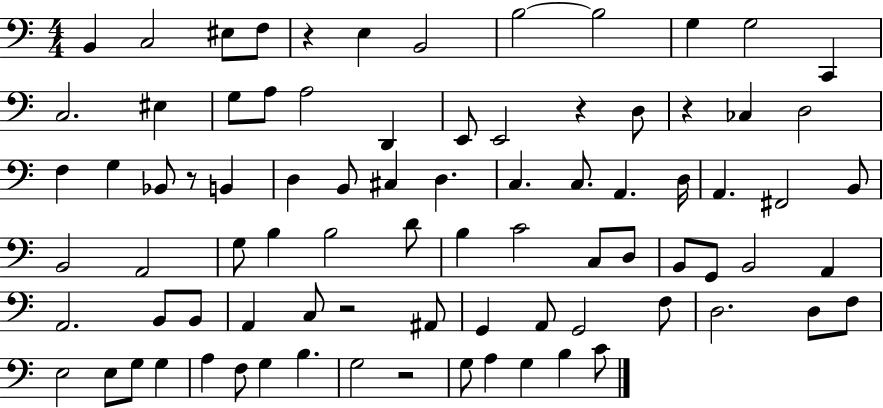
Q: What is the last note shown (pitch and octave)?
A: C4